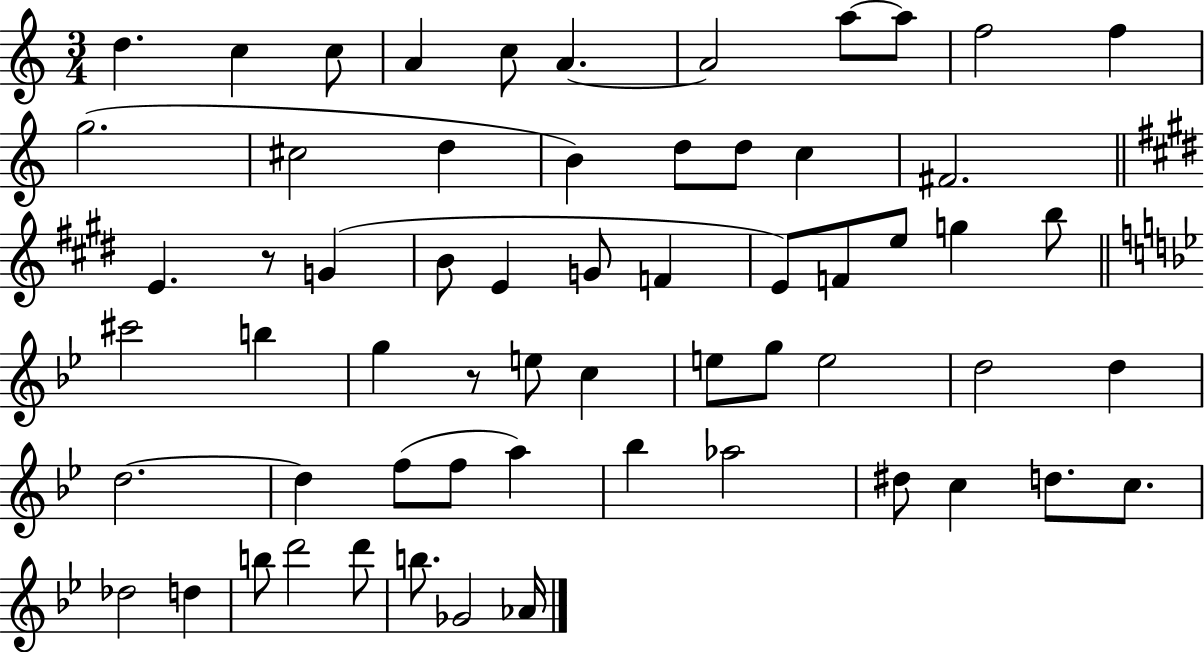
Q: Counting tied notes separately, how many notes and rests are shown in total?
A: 61